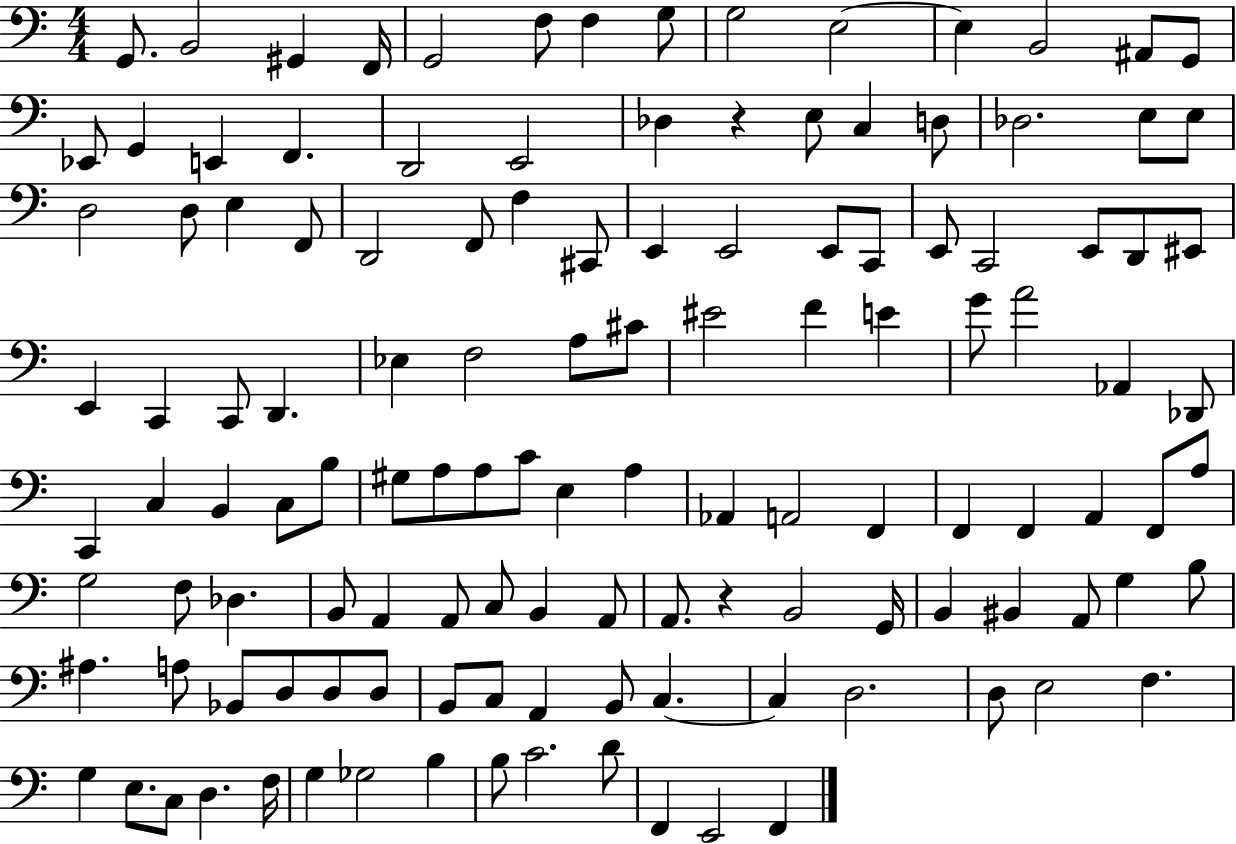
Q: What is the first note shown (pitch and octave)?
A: G2